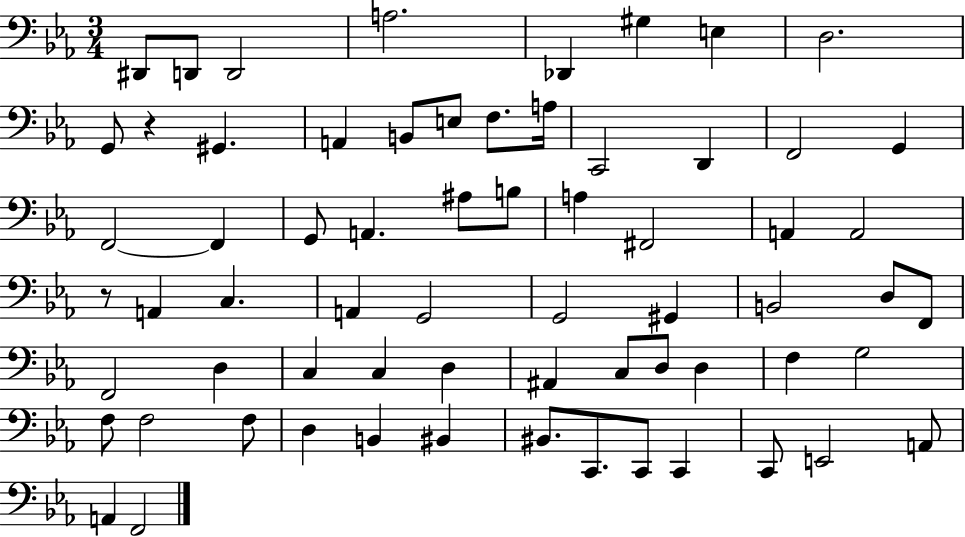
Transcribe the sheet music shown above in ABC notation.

X:1
T:
M:3/4
L:1/8
K:Eb clef=bass
^D,, =D,, =D,,4 | =A,6 | _D,,2 ^G,2 =E,2 | D,6 |
G,, z2 ^G,,3 | =A,,2 =B,, =E, F,3/2 =A,/2 | C,,4 D,,2 | F,,4 G,,2 |
F,,4- F,,2 | G,, =A,,3 ^A, =B, | =A,2 ^F,,4 | =A,,2 =A,,4 |
z =A,,2 C,3 | =A,,2 G,,4 | G,,4 ^G,,2 | =B,,4 D, F,, |
F,,4 D,2 | C,2 C,2 D,2 | ^A,,2 C, D, D,2 | F,2 G,4 |
F, F,4 F, | D,2 =B,,2 ^B,,2 | ^B,,3/2 C,,3/2 C,, C,,2 | C,, =E,,4 =A,, |
=A,,2 F,,4 |]